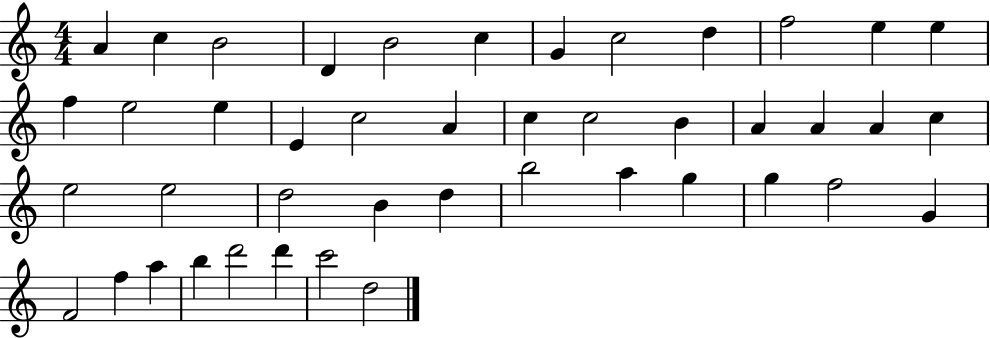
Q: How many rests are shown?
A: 0